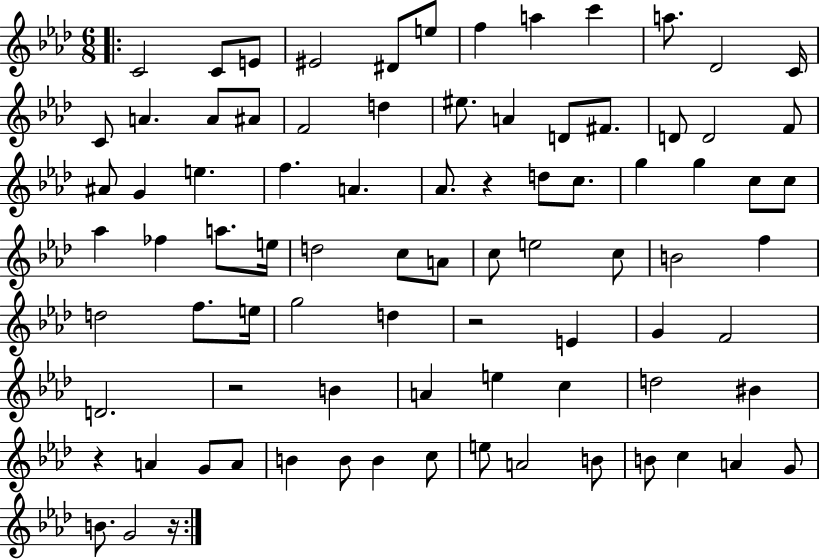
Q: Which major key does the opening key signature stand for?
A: Ab major